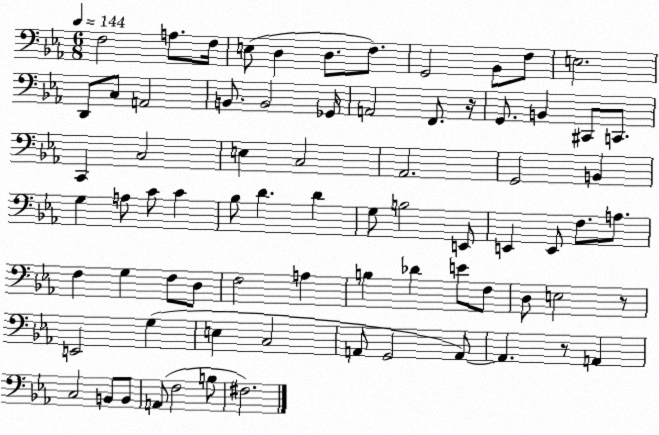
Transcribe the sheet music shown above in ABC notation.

X:1
T:
M:6/8
L:1/8
Q:1/4=144
K:Eb clef=bass
F,4 =A,3/2 F,/2 | (=E, D,2 D,3/2 F,3/2) | G,,4 B,, F, | =E,6 |
D,, C, =A,,4 | =B,,3/2 =B,,4 _G,,/2 | =A,,4 F,,3/2 z/2 | G,,3/2 =B,,2 ^C,, =C,,3/2 |
C,,2 C,4 | =E,2 C,4 | A,,6 | G,,4 =B,,2 |
G,2 =A, C C2 | B, D3 D2 | G, =B,4 =E,, | =E,,2 =E,, F,3/2 =A,3/2 |
F,2 G,2 F, D, | F,4 =A,2 | =B,2 _D2 =E F, | D, =E,4 z |
=E,,4 (G,2 | =E,2 C,4 | =A,, G,,4 =A,,-) | =A,,3 z =A,,2 |
C,4 =B,, =B,, | (=A,, F,4 =B, | ^F,6) |]